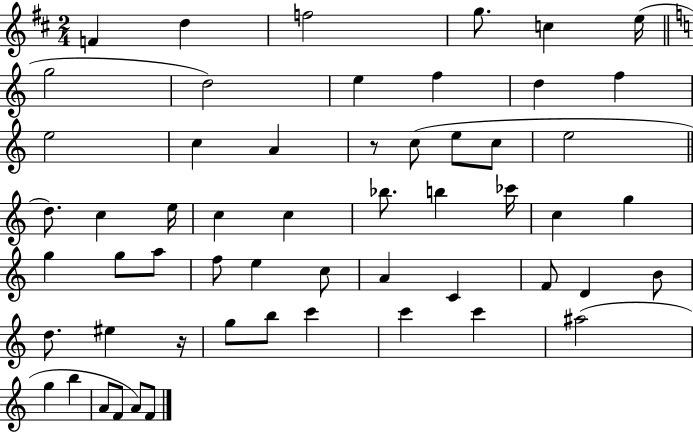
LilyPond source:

{
  \clef treble
  \numericTimeSignature
  \time 2/4
  \key d \major
  f'4 d''4 | f''2 | g''8. c''4 e''16( | \bar "||" \break \key c \major g''2 | d''2) | e''4 f''4 | d''4 f''4 | \break e''2 | c''4 a'4 | r8 c''8( e''8 c''8 | e''2 | \break \bar "||" \break \key c \major d''8.) c''4 e''16 | c''4 c''4 | bes''8. b''4 ces'''16 | c''4 g''4 | \break g''4 g''8 a''8 | f''8 e''4 c''8 | a'4 c'4 | f'8 d'4 b'8 | \break d''8. eis''4 r16 | g''8 b''8 c'''4 | c'''4 c'''4 | ais''2( | \break g''4 b''4 | a'8 f'8 a'8) f'8 | \bar "|."
}